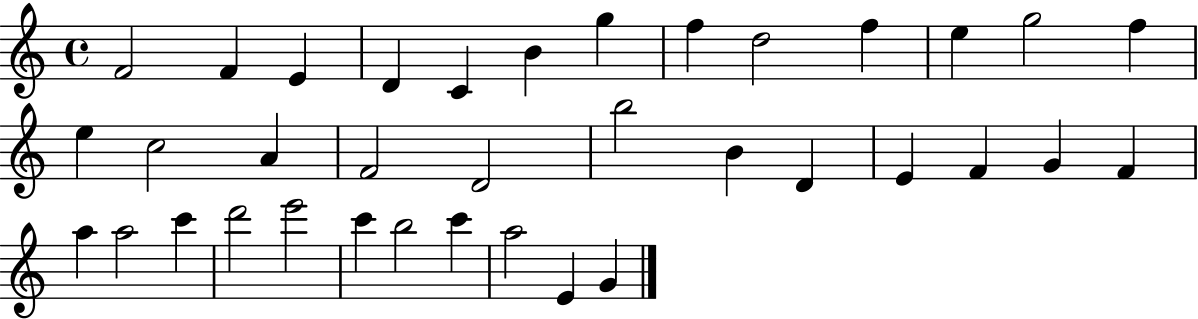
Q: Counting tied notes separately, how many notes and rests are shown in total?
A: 36